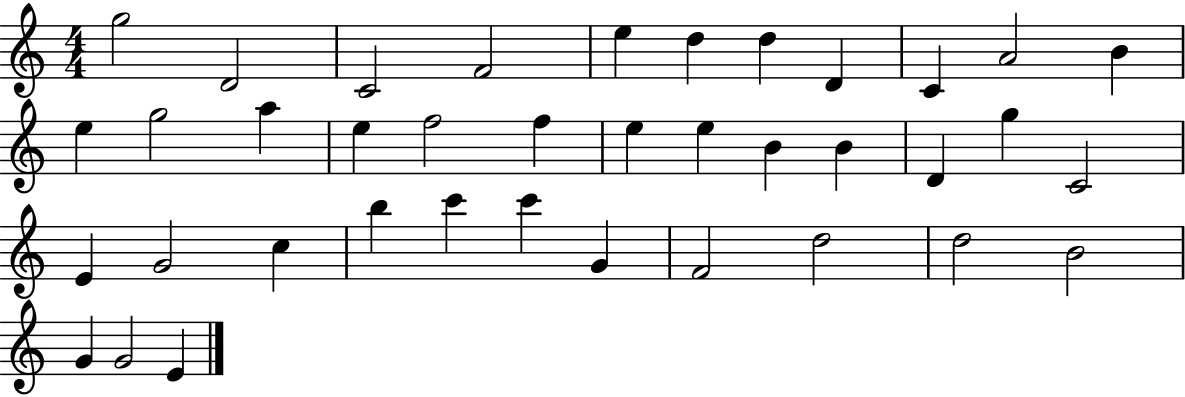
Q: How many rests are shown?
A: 0